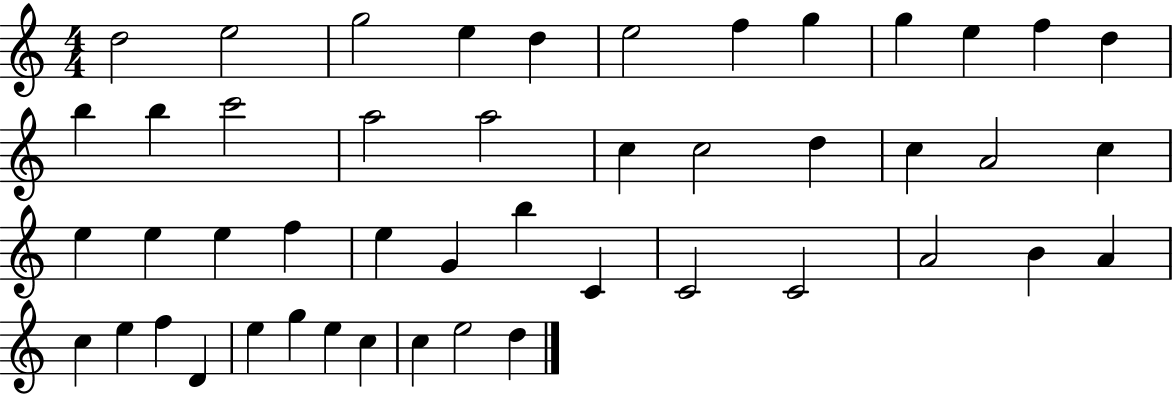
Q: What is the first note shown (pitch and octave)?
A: D5